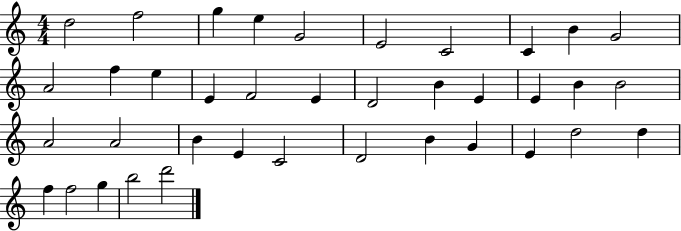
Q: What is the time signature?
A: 4/4